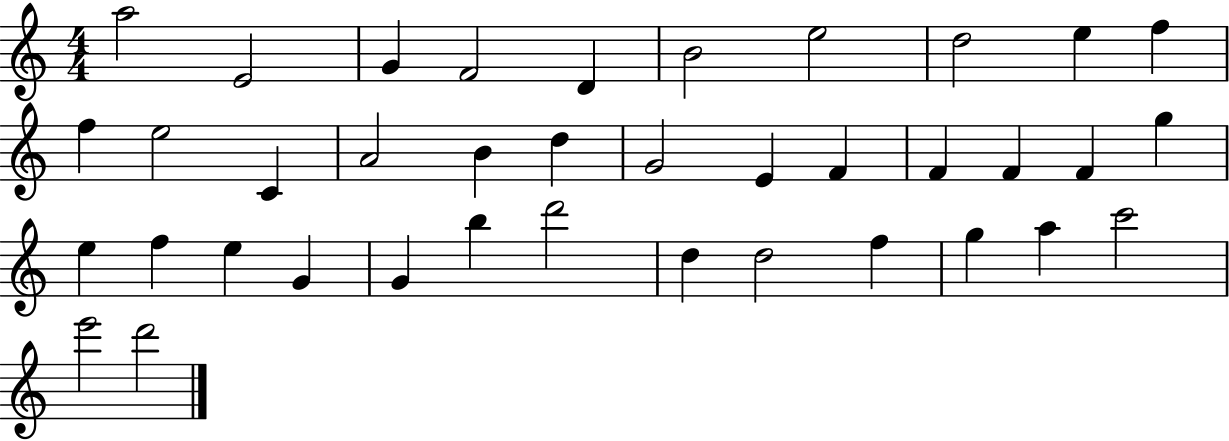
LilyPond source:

{
  \clef treble
  \numericTimeSignature
  \time 4/4
  \key c \major
  a''2 e'2 | g'4 f'2 d'4 | b'2 e''2 | d''2 e''4 f''4 | \break f''4 e''2 c'4 | a'2 b'4 d''4 | g'2 e'4 f'4 | f'4 f'4 f'4 g''4 | \break e''4 f''4 e''4 g'4 | g'4 b''4 d'''2 | d''4 d''2 f''4 | g''4 a''4 c'''2 | \break e'''2 d'''2 | \bar "|."
}